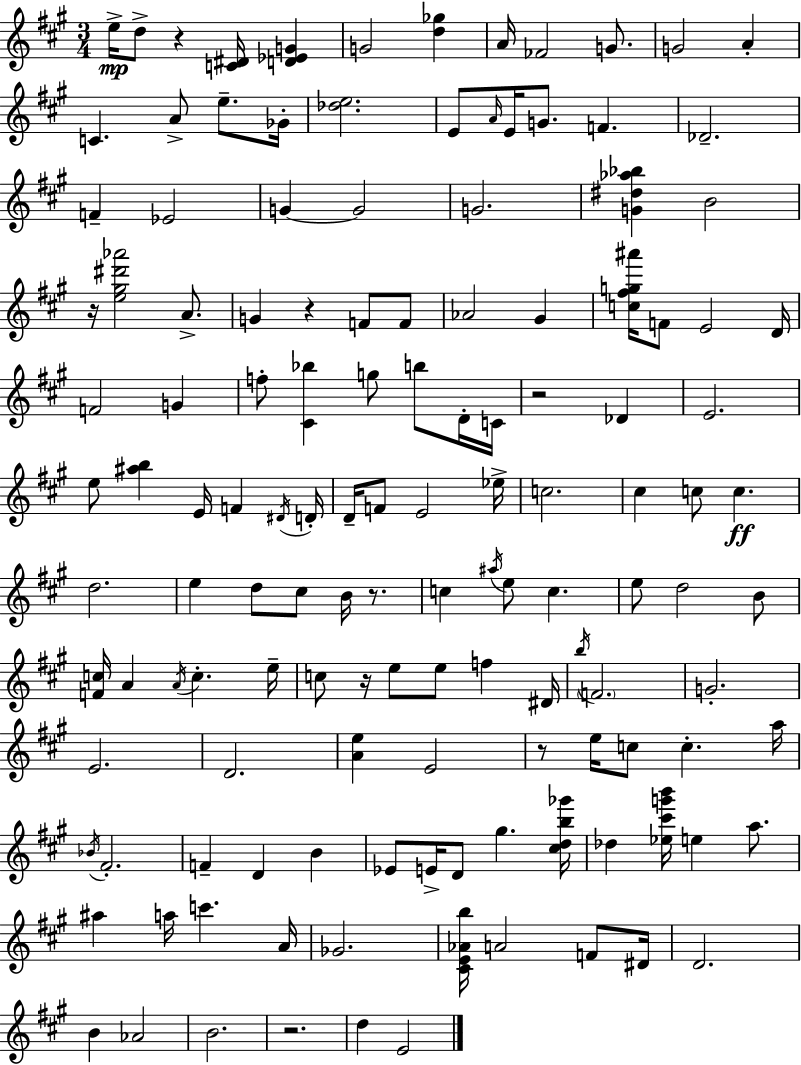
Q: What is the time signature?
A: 3/4